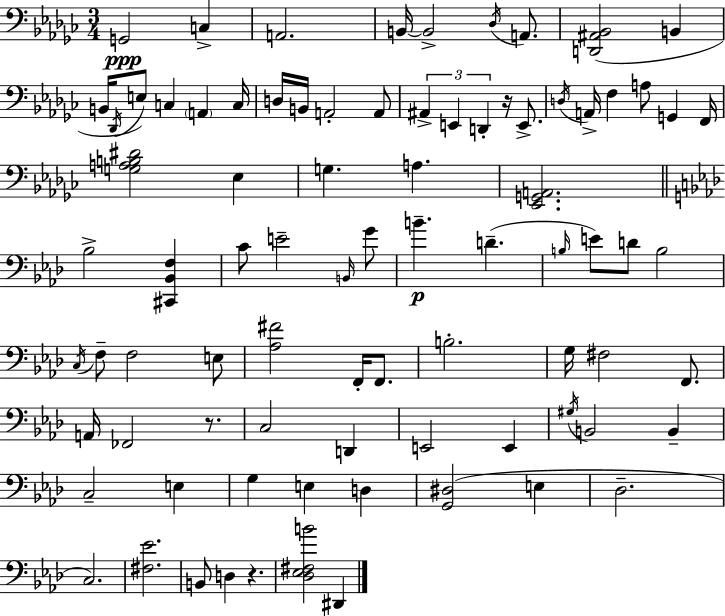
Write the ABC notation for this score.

X:1
T:
M:3/4
L:1/8
K:Ebm clef=bass
!ppp!=G,,4 !accent!=C,2 | =A,,6 | =B,,/2- !accent!=B,,4 {/D,/2} =A,,3/2 | ([=D,,^A,,B,,]4 =B,,2 |
=B,,/2 {/D,,/2} =E,) =C,2 =A,,2 =C,/2 | =D,/2 =B,,/2 .=A,,4 =A,, | (3!accent!^A,,2 =E,,2 .=D,,2 z/2 !accent!=E,,3/2 | {/=D,/2} !accent!=A,,/2 F,2 =A, =G,,2 F,,/2 |
[=G,=A,=B,^D]4 E,2 | =G,3 =A,3 | [E,,=G,,=A,,]6 ||
K:Fm clef=bass
!accent!B,4 [^C,,B,,F,]2 | C !tenuto!=E4 {=B,,/2} G | !p!!tenuto!=B3 (!tenuto!=D3 | {=B,/2} =E) =D =B,4 |
{/C,/2} !tenuto!F, F,4 =E, | [A,^F]4 .=F,,/2 =F,,3/2 | .=B,6 | G,/2 ^F,4 =F,,3/2 |
=A,,/2 _F,,4 z3/2 | C,4 =D,,2 | =E,,4 =E,,2 | {/^G,/2} =B,,4 !tenuto!=B,,2 |
!tenuto!C,4 =E,2 | G,2 =E,2 =D,2 | ([G,,^D,]4 =E,2 | !tenuto!D,6 |
C,6) | [^F,E]6 | =B,, =D,2 z3 | [D,E,^F,=B]4 ^D,,2 |]